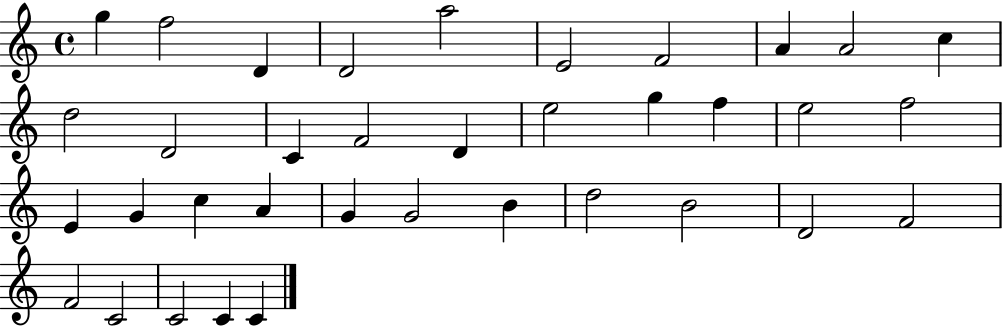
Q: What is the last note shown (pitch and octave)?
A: C4